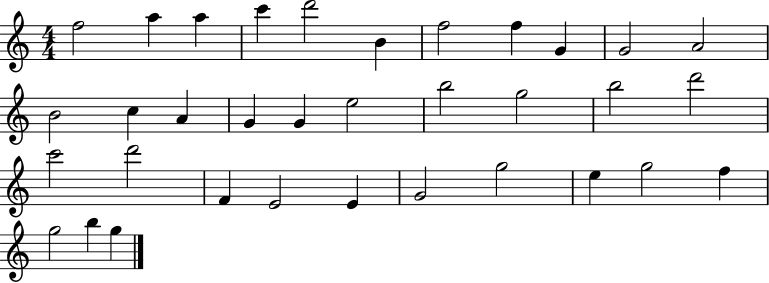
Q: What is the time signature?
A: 4/4